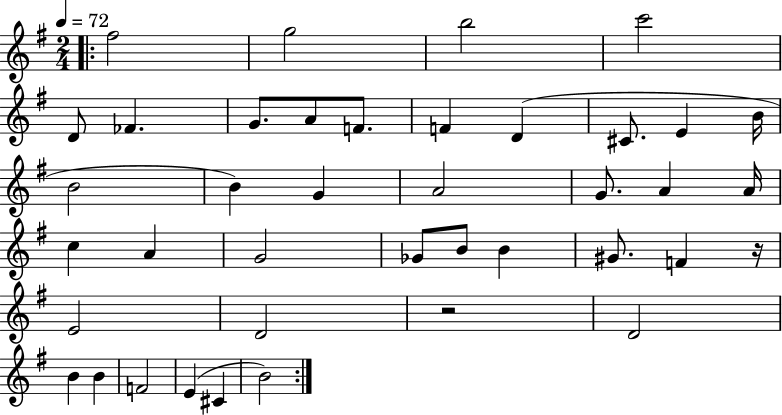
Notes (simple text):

F#5/h G5/h B5/h C6/h D4/e Fb4/q. G4/e. A4/e F4/e. F4/q D4/q C#4/e. E4/q B4/s B4/h B4/q G4/q A4/h G4/e. A4/q A4/s C5/q A4/q G4/h Gb4/e B4/e B4/q G#4/e. F4/q R/s E4/h D4/h R/h D4/h B4/q B4/q F4/h E4/q C#4/q B4/h